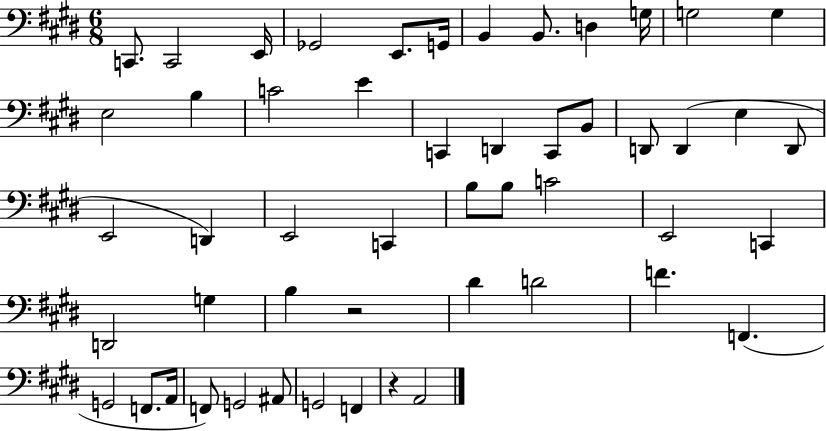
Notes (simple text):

C2/e. C2/h E2/s Gb2/h E2/e. G2/s B2/q B2/e. D3/q G3/s G3/h G3/q E3/h B3/q C4/h E4/q C2/q D2/q C2/e B2/e D2/e D2/q E3/q D2/e E2/h D2/q E2/h C2/q B3/e B3/e C4/h E2/h C2/q D2/h G3/q B3/q R/h D#4/q D4/h F4/q. F2/q. G2/h F2/e. A2/s F2/e G2/h A#2/e G2/h F2/q R/q A2/h